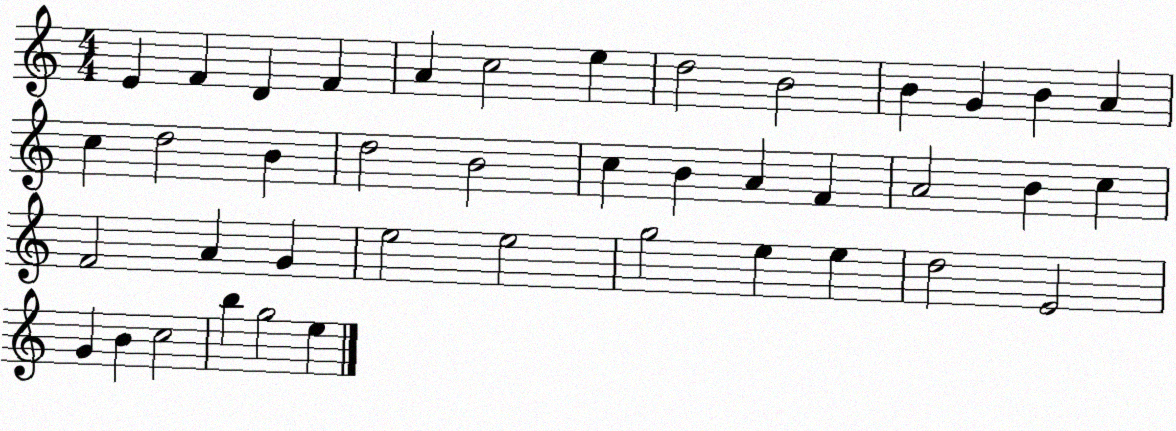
X:1
T:
M:4/4
L:1/8
K:C
E2 F2 D2 F2 | A2 c4 e2 | d4 B4 | B2 G2 B2 A2 |
c2 d4 B2 | d4 B4 | c2 B2 A2 F2 | A4 B2 c2 |
F4 A2 G2 | e4 e4 | g4 e2 e2 | d4 E4 |
G2 B2 c4 | b2 g4 e2 |]